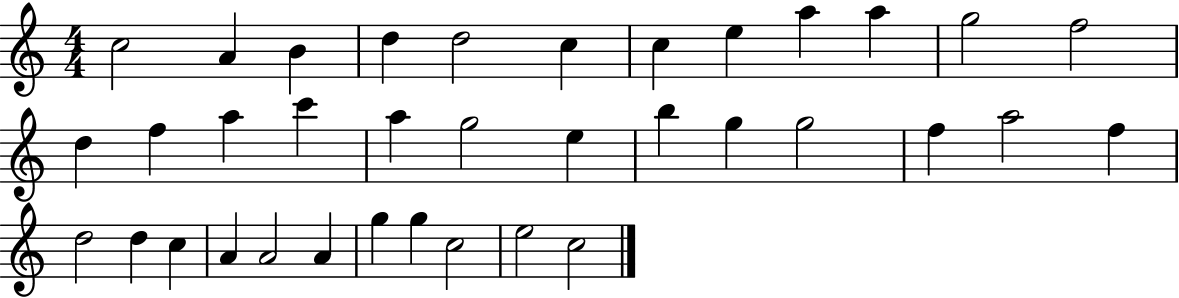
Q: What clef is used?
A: treble